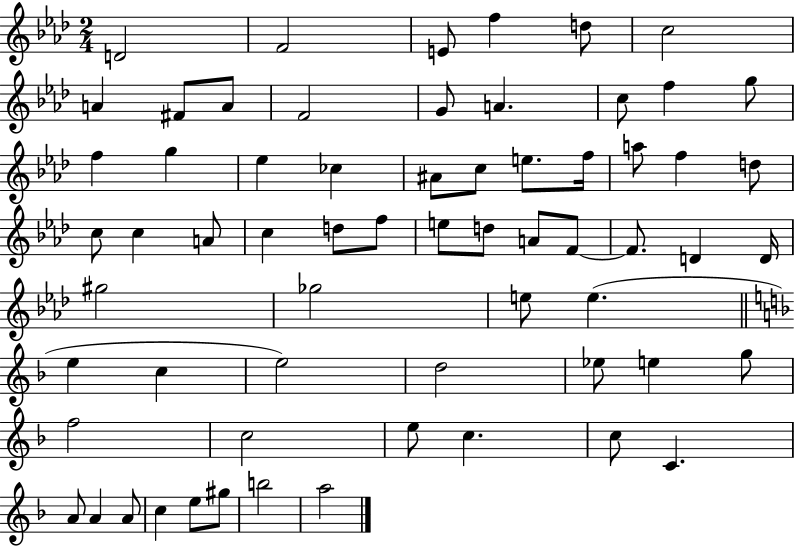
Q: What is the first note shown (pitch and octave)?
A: D4